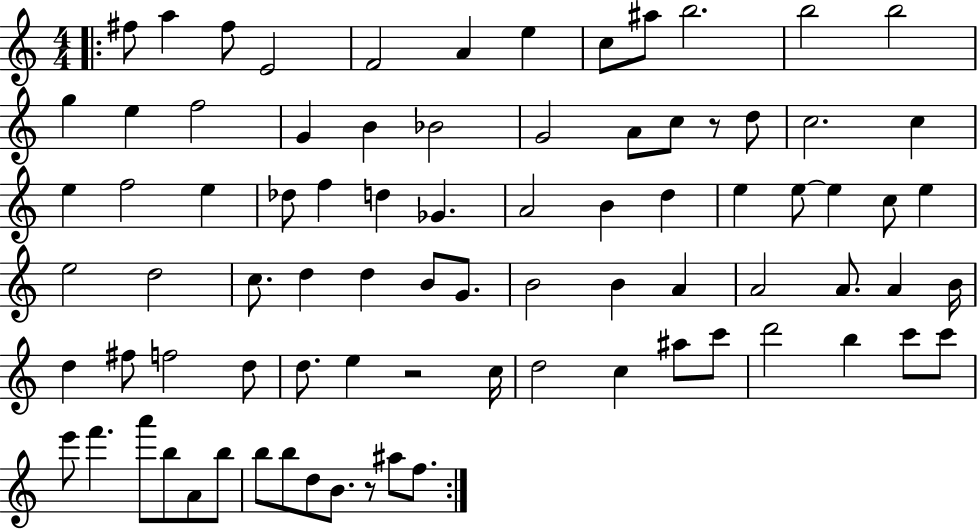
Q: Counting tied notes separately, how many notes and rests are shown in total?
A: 83